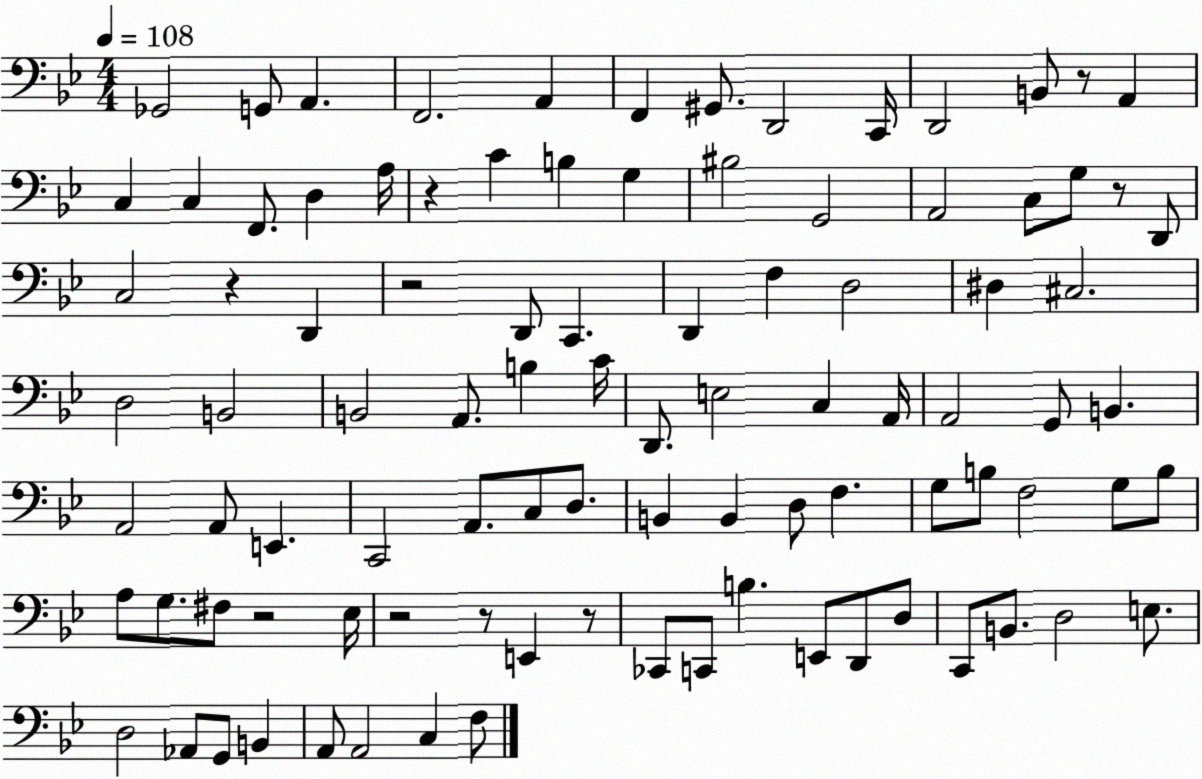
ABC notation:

X:1
T:
M:4/4
L:1/8
Q:1/4=108
K:Bb clef=bass
_G,,4 =G,, A,,3 | F,,6 A,,2 | F,,2 ^G,,3/2 D,,4 C,,/2 | D,,4 =B,, z A,,2 |
C,2 C,2 F,,3/2 D,2 A,/2 | z2 C2 =B,2 G,2 | ^B,4 G,,4 | A,,4 C, G, z D,, |
C,4 z2 D,,2 | z4 D,, C,,3 | D,,2 F,2 D,4 | ^D,2 ^C,6 |
D,4 =B,,4 | =B,,4 A,,3/2 =B,2 C/2 | D,,3/2 =E,4 C,2 A,,/2 | A,,4 G,, =B,,3 |
A,,4 A,, =E,,3 | C,,4 A,,3/2 C, D,3/2 | =B,,2 =B,,2 D, F,3 | G, =B, F,4 G, =B, |
A, G,3/2 ^F, z4 E,/2 | z4 z =E,,2 z | _C,, =C,, =B,3 =E,, D,, D, | C,, =B,,3/2 D,4 =E,3/2 |
D,4 _A,, G,, =B,,2 | A,, A,,4 C,2 F, |]